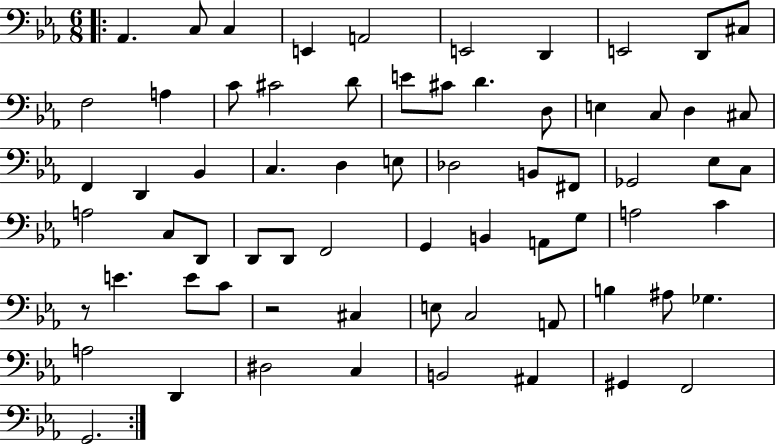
Ab2/q. C3/e C3/q E2/q A2/h E2/h D2/q E2/h D2/e C#3/e F3/h A3/q C4/e C#4/h D4/e E4/e C#4/e D4/q. D3/e E3/q C3/e D3/q C#3/e F2/q D2/q Bb2/q C3/q. D3/q E3/e Db3/h B2/e F#2/e Gb2/h Eb3/e C3/e A3/h C3/e D2/e D2/e D2/e F2/h G2/q B2/q A2/e G3/e A3/h C4/q R/e E4/q. E4/e C4/e R/h C#3/q E3/e C3/h A2/e B3/q A#3/e Gb3/q. A3/h D2/q D#3/h C3/q B2/h A#2/q G#2/q F2/h G2/h.